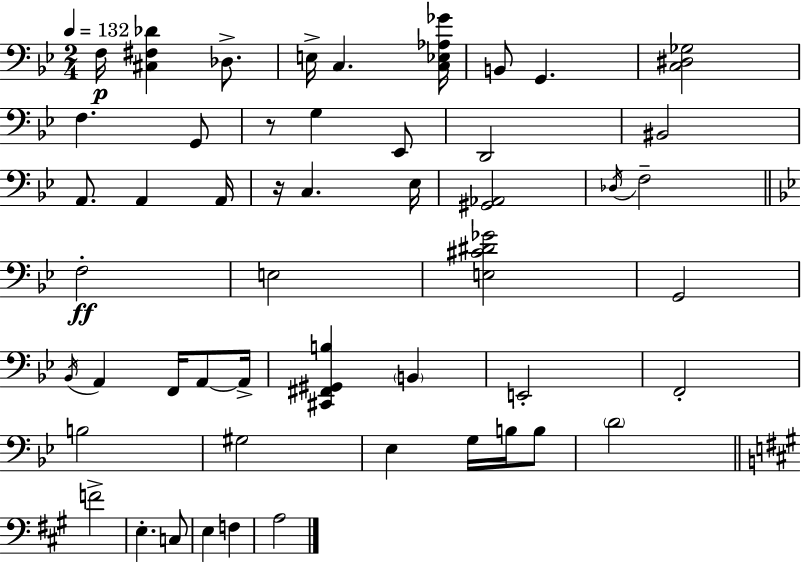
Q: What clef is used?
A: bass